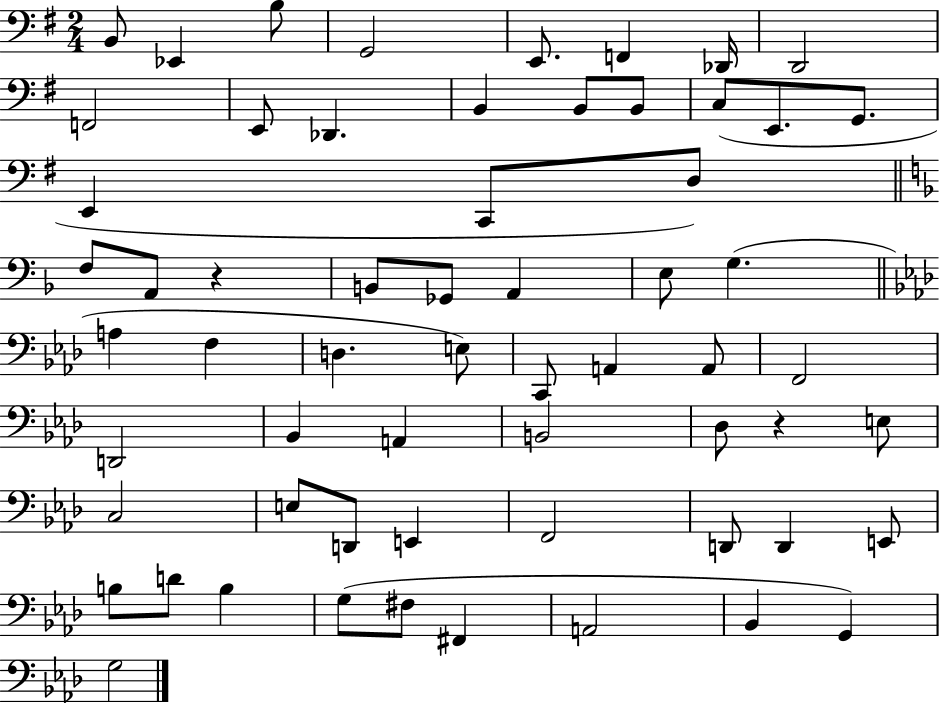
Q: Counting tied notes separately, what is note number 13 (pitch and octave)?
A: B2